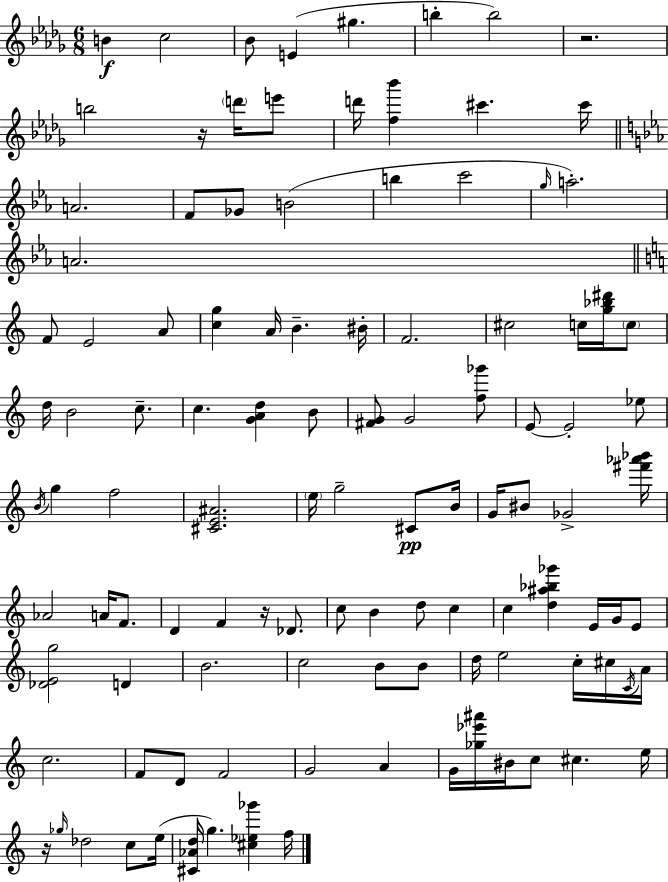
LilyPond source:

{
  \clef treble
  \numericTimeSignature
  \time 6/8
  \key bes \minor
  b'4\f c''2 | bes'8 e'4( gis''4. | b''4-. b''2) | r2. | \break b''2 r16 \parenthesize d'''16 e'''8 | d'''16 <f'' bes'''>4 cis'''4. cis'''16 | \bar "||" \break \key ees \major a'2. | f'8 ges'8 b'2( | b''4 c'''2 | \grace { g''16 }) a''2.-. | \break a'2. | \bar "||" \break \key c \major f'8 e'2 a'8 | <c'' g''>4 a'16 b'4.-- bis'16-. | f'2. | cis''2 c''16 <g'' bes'' dis'''>16 \parenthesize c''8 | \break d''16 b'2 c''8.-- | c''4. <g' a' d''>4 b'8 | <fis' g'>8 g'2 <f'' ges'''>8 | e'8~ e'2-. ees''8 | \break \acciaccatura { b'16 } g''4 f''2 | <cis' e' ais'>2. | \parenthesize e''16 g''2-- cis'8\pp b'16 | g'16 bis'8 ges'2-> <fis''' aes''' bes'''>16 | \break aes'2 a'16 f'8. | d'4 f'4 r16 des'8. | c''8 b'4 d''8 c''4 | c''4 <d'' ais'' bes'' ges'''>4 e'16 g'16 e'8 | \break <des' e' g''>2 d'4 | b'2. | c''2 b'8 b'8 | d''16 e''2 c''16-. cis''16 \acciaccatura { c'16 } a'16 | \break c''2. | f'8 d'8 f'2 | g'2 a'4 | g'16 <ges'' ees''' ais'''>16 bis'16 c''8 cis''4. e''16 | \break r16 \grace { ges''16 } des''2 c''8 e''16( | <cis' aes' d''>16 g''4.) <cis'' ees'' ges'''>4 f''16 | \bar "|."
}